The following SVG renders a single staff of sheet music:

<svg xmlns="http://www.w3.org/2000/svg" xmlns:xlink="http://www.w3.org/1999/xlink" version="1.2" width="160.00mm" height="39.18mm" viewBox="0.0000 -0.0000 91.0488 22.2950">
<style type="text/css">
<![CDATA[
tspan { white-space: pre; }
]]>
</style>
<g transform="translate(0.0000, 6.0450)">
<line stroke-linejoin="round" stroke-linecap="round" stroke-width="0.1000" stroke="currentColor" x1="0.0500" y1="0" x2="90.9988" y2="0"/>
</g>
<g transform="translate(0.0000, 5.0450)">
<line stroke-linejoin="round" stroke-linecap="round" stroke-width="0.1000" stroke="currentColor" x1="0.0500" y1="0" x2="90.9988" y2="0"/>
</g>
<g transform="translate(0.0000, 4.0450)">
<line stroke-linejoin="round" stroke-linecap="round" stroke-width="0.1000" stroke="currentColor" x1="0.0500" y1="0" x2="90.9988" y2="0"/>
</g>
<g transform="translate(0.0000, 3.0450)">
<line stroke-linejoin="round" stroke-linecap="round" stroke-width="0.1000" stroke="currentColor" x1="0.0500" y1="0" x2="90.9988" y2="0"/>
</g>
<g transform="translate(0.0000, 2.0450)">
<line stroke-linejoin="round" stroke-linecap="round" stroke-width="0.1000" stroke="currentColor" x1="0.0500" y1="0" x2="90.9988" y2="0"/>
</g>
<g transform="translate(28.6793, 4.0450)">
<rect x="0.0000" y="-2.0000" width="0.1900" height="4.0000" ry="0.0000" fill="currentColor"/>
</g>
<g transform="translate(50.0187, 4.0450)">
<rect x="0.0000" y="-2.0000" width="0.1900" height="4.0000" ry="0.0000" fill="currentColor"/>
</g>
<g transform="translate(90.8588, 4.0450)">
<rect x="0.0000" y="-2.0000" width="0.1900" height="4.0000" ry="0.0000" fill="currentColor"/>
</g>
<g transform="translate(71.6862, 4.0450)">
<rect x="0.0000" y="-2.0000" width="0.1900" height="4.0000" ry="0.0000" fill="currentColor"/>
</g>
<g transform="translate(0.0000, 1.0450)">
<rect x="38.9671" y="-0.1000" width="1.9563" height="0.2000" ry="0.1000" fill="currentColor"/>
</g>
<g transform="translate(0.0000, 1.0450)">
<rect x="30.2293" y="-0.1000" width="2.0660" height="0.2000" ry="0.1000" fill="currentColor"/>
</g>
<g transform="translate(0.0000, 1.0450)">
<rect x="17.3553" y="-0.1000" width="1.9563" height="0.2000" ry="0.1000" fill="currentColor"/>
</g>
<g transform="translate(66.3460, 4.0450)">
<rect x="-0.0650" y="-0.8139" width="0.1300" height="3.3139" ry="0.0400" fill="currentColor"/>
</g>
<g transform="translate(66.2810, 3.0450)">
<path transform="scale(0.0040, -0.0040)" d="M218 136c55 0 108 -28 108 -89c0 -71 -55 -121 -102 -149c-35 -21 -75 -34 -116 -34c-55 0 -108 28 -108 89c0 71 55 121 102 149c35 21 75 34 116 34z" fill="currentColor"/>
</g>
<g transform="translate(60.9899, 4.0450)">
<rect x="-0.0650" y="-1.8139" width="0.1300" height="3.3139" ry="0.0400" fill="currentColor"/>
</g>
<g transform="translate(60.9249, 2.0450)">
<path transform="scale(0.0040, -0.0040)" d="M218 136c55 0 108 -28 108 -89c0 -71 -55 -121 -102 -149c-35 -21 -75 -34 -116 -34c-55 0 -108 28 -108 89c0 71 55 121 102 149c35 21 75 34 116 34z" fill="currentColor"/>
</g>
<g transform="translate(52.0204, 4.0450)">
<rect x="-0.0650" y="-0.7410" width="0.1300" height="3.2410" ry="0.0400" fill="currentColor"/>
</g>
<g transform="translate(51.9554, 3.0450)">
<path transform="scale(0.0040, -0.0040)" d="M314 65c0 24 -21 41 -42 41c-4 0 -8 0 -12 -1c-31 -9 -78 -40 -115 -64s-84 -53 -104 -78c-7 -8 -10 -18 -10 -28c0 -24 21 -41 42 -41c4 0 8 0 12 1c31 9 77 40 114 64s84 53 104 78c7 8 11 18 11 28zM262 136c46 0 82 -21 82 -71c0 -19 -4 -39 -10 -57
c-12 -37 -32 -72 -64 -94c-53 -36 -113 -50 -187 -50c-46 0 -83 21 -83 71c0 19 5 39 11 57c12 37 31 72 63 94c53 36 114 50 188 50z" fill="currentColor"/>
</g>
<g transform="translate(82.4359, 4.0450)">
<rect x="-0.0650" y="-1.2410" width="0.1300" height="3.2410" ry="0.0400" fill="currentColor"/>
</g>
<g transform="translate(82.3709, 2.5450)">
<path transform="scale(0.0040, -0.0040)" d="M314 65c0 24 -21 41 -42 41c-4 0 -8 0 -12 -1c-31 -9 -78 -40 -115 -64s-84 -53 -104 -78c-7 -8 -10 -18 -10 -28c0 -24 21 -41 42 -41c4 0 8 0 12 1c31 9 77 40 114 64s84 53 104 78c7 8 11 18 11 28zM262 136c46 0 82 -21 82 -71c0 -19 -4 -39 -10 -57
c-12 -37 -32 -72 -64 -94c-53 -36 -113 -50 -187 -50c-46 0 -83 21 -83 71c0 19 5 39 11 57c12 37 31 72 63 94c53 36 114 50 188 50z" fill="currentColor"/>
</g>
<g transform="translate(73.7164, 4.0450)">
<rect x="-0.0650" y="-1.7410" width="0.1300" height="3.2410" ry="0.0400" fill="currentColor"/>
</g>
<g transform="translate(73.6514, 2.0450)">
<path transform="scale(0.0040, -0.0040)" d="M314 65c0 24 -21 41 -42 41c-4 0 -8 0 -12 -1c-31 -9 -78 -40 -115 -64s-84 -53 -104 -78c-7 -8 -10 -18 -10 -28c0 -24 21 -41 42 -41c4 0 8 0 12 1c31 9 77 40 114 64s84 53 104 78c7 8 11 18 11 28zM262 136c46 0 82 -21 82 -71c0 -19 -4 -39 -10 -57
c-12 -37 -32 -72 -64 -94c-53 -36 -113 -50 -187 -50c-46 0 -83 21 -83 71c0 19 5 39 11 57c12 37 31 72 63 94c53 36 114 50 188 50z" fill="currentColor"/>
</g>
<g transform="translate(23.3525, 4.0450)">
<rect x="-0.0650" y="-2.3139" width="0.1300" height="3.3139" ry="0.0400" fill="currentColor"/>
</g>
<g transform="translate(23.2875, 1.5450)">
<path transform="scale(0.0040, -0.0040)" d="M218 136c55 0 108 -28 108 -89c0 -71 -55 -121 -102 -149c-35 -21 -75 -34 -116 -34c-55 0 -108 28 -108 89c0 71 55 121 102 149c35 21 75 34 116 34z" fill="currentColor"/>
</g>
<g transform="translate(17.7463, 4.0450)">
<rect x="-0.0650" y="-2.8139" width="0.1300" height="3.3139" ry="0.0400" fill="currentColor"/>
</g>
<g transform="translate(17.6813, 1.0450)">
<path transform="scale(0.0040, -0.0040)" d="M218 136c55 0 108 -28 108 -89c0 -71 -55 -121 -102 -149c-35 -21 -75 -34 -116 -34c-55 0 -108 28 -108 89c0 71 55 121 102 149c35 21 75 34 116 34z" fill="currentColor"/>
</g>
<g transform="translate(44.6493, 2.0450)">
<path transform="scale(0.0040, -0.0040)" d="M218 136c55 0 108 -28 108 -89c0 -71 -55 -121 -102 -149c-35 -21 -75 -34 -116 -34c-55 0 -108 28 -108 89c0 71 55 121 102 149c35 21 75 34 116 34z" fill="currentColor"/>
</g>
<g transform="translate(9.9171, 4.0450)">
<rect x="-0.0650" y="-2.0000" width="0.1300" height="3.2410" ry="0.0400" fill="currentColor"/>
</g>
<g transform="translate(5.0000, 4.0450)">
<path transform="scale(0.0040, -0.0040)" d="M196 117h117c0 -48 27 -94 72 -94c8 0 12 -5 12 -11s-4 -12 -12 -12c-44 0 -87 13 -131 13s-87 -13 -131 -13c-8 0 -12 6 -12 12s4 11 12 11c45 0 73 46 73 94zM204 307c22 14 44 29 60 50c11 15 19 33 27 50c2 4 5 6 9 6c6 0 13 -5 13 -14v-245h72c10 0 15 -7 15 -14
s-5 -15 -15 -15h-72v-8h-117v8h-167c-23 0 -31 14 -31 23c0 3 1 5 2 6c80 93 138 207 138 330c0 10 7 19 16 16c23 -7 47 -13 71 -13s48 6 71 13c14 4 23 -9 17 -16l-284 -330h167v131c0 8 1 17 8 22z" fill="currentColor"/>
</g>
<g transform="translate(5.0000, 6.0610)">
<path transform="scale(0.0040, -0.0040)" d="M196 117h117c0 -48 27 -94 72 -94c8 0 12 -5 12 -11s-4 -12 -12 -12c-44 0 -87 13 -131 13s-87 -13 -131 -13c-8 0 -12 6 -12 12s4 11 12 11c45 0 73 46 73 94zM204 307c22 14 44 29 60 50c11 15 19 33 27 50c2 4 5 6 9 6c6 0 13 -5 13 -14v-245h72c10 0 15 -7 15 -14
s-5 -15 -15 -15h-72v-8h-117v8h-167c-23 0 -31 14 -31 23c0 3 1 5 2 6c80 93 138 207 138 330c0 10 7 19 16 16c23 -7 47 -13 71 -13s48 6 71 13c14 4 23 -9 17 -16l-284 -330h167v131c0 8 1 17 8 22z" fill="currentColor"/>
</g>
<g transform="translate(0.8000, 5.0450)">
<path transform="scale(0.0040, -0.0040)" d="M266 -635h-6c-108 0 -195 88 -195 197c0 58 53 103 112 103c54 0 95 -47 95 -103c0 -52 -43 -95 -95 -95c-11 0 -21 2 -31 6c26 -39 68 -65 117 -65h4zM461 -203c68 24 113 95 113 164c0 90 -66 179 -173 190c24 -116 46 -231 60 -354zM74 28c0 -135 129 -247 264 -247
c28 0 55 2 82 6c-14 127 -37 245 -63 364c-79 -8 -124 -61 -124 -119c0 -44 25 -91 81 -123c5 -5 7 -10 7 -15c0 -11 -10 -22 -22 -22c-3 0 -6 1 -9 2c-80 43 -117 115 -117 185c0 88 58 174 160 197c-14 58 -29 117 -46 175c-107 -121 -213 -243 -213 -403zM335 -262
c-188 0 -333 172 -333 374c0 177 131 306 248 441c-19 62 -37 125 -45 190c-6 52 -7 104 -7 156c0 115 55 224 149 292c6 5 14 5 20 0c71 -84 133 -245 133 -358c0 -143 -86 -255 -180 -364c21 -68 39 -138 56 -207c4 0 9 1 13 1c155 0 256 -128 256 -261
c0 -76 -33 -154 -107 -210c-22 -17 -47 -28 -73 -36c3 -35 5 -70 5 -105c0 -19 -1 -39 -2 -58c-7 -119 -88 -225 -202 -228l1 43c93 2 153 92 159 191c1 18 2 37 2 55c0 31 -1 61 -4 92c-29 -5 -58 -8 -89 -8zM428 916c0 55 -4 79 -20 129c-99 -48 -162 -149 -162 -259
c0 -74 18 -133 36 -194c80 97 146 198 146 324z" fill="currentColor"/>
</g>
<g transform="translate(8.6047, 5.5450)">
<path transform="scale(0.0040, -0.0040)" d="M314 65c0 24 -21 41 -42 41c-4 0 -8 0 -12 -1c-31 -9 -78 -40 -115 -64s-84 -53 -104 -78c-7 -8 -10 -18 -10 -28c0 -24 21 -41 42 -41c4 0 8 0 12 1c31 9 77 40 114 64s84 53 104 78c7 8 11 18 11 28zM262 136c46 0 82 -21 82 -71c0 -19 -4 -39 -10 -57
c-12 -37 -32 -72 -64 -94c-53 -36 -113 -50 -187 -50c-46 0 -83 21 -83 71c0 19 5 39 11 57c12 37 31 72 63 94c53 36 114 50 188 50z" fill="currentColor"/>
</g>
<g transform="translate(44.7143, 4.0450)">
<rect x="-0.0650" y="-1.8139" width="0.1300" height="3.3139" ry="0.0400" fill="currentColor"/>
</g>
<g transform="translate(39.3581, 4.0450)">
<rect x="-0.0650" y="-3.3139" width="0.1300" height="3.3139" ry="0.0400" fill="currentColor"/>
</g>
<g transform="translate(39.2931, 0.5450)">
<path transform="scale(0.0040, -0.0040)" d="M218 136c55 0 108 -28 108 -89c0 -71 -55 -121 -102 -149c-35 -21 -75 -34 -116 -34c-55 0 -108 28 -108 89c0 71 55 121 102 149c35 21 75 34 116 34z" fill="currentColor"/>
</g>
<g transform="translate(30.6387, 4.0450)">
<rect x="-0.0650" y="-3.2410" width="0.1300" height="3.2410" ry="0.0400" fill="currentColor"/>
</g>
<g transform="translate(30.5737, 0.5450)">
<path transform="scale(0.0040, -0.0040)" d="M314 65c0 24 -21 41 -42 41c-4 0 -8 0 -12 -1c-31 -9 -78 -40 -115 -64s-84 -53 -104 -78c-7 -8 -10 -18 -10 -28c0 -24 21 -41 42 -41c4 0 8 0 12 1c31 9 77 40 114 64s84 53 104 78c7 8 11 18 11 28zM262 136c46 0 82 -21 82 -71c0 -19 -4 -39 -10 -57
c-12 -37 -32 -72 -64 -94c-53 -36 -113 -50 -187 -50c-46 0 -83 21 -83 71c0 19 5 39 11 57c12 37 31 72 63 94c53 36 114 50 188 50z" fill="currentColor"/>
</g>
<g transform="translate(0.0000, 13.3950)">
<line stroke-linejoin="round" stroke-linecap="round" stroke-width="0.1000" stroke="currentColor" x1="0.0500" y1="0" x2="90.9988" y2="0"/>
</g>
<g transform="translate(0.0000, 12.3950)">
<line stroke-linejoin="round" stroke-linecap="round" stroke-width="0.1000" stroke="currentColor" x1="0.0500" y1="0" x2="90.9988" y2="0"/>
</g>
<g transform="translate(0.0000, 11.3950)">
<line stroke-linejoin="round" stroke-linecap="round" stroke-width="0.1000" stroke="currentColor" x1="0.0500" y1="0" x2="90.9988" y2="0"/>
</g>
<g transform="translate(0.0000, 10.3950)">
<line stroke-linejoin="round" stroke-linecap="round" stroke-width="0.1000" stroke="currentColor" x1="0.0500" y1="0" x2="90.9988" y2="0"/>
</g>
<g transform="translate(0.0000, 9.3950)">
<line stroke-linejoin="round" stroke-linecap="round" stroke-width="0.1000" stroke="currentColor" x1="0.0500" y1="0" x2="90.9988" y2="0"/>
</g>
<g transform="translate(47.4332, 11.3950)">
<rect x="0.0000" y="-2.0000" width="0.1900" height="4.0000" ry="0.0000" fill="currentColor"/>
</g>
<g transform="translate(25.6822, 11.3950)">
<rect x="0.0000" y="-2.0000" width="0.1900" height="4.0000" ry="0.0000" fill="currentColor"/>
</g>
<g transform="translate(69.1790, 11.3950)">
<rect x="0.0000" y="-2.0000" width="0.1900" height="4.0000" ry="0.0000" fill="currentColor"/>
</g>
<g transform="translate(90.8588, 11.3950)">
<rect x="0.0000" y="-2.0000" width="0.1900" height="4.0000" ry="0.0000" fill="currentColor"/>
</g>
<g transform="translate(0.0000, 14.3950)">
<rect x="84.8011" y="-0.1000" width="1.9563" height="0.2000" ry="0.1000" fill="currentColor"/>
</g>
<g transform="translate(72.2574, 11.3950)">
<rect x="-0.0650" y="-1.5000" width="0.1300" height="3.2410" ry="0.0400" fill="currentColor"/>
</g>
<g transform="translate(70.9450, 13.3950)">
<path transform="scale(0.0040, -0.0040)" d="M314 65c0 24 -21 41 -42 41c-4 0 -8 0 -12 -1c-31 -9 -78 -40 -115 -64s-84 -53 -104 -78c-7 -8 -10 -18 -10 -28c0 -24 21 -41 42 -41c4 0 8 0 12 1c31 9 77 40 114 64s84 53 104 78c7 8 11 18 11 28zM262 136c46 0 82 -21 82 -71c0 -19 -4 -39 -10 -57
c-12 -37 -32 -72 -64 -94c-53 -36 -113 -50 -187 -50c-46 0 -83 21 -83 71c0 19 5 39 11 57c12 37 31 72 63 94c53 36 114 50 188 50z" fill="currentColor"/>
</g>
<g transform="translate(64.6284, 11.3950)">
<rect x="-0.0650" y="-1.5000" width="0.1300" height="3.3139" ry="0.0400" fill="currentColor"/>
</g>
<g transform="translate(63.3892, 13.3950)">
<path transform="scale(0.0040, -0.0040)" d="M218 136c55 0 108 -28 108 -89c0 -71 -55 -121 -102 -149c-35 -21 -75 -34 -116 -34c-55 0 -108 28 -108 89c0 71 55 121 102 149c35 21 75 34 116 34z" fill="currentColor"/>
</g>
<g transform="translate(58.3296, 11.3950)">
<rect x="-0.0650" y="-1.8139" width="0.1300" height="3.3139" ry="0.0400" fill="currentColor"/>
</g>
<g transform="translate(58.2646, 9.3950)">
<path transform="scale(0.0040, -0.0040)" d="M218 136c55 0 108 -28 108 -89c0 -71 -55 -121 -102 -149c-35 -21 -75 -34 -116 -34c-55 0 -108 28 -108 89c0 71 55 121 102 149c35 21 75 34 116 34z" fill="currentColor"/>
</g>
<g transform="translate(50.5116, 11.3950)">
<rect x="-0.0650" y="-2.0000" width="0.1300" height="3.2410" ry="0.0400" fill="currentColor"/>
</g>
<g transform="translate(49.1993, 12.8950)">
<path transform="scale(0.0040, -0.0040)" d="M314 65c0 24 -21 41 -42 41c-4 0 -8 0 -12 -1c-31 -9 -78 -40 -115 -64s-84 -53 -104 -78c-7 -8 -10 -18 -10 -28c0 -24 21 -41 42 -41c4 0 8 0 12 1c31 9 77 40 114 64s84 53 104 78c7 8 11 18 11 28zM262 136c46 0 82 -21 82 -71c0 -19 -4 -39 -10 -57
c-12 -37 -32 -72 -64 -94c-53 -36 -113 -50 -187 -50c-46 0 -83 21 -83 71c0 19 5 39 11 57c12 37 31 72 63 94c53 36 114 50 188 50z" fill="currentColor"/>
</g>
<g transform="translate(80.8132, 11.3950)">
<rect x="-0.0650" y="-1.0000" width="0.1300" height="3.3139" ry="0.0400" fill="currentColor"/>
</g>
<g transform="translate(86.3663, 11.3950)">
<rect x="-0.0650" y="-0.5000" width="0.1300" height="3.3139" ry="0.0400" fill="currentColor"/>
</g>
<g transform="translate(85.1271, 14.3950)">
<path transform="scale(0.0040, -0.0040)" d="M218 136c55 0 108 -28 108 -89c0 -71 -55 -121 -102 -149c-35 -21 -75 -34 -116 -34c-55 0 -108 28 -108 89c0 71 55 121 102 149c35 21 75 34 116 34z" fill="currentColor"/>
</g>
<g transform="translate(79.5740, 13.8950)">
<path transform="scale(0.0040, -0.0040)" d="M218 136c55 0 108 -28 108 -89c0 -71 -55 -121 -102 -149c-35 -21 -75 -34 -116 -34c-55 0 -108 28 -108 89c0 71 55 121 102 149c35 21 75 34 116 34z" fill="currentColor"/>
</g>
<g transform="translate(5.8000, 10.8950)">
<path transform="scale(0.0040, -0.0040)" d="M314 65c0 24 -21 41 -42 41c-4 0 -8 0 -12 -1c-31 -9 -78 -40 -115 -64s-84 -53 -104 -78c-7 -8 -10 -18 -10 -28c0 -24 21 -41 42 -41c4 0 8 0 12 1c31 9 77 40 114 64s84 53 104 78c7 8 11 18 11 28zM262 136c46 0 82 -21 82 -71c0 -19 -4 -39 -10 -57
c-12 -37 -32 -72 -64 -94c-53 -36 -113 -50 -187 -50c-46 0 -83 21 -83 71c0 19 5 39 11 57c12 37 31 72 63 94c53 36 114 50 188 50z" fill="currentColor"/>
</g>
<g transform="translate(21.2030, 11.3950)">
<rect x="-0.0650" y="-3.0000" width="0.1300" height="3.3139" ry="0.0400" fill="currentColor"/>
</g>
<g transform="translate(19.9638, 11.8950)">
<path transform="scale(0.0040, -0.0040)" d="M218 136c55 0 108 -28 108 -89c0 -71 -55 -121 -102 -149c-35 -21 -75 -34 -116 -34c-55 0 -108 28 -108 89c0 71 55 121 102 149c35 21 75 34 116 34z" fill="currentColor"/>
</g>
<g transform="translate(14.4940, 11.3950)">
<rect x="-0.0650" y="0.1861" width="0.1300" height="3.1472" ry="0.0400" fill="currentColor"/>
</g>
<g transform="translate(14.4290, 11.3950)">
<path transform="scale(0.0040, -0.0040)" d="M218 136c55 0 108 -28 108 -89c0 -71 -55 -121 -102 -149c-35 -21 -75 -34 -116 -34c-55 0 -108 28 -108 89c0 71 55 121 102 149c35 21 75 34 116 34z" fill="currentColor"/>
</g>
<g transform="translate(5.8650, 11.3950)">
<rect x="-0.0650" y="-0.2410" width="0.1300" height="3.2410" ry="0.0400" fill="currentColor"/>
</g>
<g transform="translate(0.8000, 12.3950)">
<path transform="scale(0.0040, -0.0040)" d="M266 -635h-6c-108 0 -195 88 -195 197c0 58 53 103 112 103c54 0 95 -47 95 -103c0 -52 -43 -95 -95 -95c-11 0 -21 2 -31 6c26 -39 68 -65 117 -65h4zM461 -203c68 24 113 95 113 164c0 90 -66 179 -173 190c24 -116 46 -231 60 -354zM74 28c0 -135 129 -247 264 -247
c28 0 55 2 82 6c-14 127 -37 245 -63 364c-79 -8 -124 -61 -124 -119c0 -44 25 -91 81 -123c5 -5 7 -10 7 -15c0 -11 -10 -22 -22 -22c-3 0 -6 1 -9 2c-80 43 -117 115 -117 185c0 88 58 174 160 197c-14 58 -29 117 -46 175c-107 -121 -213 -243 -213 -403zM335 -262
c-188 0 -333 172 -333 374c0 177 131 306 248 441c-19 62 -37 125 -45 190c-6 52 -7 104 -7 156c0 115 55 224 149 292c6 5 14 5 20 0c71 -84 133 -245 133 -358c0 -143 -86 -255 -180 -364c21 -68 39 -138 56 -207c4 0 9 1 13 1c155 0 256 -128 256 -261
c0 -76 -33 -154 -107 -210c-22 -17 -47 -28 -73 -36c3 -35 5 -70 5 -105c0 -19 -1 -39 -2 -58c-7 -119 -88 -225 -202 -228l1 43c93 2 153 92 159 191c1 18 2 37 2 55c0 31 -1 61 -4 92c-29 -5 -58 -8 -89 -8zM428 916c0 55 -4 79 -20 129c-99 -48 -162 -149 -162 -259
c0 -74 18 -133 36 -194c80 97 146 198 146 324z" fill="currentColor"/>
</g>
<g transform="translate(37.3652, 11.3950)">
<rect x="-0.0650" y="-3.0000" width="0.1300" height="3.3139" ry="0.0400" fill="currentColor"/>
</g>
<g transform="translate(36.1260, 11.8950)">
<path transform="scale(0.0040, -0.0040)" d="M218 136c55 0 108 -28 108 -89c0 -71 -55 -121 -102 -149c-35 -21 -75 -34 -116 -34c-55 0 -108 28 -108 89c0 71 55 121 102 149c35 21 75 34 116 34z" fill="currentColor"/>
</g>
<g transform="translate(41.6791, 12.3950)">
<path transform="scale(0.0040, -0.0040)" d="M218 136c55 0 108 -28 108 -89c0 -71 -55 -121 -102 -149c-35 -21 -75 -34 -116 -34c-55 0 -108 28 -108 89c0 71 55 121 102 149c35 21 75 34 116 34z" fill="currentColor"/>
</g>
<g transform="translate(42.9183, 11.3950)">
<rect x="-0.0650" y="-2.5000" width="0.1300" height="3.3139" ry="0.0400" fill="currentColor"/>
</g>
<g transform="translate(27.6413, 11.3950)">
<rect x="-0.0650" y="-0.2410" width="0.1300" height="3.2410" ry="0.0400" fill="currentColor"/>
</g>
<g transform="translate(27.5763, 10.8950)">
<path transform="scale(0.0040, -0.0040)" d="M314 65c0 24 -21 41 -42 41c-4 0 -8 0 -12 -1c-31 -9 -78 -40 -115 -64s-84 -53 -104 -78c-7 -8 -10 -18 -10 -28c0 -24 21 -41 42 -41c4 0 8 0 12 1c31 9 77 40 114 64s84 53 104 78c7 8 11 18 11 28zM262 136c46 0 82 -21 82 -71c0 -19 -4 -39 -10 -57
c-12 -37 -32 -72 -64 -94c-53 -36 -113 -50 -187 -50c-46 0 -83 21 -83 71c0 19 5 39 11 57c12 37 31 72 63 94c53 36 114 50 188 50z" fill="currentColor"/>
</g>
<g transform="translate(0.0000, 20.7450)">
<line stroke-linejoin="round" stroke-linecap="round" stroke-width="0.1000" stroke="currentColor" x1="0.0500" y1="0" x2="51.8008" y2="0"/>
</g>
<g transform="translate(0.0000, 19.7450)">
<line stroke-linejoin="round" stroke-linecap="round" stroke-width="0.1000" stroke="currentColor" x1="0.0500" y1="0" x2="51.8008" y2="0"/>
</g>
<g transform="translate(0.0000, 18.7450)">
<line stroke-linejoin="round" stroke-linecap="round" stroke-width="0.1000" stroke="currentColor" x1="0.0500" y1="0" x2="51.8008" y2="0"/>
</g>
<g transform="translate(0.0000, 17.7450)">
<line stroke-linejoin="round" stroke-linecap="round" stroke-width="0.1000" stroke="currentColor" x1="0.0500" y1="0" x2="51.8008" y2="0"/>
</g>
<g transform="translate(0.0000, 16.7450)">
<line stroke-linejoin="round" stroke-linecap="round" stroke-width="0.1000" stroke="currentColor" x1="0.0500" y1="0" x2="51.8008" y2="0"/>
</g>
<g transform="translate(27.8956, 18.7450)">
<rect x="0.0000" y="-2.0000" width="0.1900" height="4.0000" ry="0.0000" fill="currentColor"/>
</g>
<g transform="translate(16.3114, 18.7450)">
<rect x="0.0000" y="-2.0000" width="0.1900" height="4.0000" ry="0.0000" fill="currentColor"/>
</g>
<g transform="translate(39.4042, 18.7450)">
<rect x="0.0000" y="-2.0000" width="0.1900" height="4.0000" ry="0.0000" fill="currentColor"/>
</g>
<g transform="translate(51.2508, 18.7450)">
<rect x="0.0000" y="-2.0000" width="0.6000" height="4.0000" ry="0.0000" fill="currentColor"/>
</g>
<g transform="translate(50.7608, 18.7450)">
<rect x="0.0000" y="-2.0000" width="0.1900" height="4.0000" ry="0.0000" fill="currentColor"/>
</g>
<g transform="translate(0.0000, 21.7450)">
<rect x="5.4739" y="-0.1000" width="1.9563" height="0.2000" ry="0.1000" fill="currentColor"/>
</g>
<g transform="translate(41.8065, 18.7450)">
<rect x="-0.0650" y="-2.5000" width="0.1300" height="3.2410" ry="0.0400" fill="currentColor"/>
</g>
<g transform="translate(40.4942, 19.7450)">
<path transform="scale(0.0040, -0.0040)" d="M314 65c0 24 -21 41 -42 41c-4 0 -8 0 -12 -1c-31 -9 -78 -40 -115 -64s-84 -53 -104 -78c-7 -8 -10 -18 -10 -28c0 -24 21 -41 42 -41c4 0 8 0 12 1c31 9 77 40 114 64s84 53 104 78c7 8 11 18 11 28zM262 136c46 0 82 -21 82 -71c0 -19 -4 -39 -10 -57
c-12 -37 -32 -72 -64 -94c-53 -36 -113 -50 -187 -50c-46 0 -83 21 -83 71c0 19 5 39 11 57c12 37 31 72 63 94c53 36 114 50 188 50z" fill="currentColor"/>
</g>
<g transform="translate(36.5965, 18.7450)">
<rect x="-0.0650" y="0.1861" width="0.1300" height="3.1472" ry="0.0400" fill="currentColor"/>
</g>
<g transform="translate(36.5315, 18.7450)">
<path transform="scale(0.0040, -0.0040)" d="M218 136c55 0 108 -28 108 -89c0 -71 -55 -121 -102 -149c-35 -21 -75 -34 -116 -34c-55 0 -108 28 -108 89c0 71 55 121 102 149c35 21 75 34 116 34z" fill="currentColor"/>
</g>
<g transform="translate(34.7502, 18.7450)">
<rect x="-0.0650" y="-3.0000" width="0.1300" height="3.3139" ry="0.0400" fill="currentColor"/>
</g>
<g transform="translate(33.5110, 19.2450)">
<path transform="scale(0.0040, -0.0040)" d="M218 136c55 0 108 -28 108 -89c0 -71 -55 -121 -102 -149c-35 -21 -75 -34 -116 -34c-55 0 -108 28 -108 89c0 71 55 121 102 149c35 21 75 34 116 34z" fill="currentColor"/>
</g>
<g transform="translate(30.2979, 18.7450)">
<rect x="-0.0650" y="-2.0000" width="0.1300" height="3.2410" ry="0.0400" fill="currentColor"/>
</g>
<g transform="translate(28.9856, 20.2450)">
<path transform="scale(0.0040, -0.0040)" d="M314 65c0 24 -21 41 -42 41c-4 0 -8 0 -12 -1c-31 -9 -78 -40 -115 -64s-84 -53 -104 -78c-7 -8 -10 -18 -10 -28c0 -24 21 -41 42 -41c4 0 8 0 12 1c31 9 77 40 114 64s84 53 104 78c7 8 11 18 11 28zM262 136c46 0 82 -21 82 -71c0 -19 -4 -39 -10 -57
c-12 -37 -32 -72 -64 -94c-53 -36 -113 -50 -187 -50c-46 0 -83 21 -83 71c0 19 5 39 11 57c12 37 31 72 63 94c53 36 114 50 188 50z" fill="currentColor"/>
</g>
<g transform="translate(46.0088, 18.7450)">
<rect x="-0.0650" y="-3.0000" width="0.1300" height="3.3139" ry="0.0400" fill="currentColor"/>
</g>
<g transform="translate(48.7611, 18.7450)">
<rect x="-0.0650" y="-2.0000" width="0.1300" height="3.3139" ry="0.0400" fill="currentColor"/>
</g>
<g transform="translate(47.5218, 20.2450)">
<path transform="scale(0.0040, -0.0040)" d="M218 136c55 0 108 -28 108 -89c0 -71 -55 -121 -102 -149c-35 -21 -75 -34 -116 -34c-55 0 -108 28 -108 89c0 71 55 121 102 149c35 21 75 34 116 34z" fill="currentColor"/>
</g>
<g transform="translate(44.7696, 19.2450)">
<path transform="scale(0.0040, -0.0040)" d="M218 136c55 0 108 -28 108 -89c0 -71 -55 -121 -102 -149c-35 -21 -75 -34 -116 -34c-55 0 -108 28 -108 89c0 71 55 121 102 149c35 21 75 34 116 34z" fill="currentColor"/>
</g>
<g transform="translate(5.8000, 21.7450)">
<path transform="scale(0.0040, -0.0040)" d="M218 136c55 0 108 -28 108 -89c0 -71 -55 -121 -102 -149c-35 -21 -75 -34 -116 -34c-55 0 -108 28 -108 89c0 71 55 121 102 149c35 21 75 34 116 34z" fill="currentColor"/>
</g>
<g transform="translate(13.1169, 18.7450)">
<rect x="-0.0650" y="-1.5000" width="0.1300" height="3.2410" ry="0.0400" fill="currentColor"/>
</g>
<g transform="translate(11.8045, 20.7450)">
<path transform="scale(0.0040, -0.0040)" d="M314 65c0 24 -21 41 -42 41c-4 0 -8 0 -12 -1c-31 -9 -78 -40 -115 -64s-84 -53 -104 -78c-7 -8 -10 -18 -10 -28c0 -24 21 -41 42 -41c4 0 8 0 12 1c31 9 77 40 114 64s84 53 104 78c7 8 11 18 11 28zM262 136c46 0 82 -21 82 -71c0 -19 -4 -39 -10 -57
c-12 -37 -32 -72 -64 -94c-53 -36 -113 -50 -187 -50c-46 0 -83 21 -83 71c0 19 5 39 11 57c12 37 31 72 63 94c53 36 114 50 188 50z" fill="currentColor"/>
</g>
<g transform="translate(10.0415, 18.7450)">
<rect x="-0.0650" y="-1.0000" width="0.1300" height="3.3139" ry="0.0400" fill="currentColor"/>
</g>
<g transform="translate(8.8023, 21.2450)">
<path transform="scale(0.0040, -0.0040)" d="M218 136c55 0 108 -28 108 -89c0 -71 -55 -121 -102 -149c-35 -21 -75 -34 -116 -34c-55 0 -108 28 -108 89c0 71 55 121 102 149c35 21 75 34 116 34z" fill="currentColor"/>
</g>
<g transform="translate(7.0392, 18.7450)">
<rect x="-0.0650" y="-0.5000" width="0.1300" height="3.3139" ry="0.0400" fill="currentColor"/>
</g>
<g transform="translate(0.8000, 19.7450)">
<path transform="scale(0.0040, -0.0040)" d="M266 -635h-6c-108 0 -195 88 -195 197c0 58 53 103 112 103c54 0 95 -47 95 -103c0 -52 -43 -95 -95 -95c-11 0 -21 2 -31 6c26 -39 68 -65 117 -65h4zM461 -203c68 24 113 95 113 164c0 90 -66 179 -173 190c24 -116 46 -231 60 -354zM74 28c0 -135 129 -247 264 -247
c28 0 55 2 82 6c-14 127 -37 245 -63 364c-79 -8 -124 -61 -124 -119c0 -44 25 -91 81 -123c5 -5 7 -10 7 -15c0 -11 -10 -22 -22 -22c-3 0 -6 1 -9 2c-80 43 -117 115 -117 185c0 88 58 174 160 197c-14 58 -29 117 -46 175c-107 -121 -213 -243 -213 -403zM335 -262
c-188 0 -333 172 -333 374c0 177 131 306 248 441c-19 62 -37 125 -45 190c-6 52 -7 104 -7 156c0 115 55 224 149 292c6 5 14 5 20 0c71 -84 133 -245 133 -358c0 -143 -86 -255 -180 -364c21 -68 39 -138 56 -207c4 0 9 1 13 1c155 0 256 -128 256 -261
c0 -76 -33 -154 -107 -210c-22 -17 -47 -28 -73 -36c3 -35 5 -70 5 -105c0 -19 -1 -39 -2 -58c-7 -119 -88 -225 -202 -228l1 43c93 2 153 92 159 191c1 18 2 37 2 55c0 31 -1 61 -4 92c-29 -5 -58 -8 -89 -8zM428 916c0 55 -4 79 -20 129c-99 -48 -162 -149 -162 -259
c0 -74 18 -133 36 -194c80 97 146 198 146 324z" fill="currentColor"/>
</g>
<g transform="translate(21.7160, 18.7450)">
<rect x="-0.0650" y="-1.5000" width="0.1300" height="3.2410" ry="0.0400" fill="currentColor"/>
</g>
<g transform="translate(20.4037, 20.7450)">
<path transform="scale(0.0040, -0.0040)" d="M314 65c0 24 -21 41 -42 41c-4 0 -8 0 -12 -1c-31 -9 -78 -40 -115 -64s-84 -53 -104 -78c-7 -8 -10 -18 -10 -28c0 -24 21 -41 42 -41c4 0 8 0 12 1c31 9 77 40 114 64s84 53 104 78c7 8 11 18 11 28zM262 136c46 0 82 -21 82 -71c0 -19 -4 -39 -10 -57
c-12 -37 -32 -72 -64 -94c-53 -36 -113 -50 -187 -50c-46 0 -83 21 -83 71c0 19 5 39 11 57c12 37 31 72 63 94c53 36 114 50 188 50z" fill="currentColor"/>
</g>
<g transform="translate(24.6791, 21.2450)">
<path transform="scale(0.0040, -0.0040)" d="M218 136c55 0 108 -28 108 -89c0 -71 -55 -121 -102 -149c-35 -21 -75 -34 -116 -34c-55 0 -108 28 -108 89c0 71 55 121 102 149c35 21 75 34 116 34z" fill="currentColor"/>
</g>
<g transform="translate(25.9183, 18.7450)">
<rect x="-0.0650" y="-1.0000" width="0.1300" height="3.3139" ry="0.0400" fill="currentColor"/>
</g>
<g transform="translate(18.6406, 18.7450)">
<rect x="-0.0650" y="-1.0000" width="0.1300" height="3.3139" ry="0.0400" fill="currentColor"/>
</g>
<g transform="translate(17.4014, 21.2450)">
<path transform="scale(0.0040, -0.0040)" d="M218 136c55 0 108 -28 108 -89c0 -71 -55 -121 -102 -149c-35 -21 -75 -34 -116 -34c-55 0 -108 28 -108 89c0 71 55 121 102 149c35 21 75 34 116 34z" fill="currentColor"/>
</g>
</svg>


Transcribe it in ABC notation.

X:1
T:
M:4/4
L:1/8
K:C
F4 a2 g2 | b4 b2 f2 | d4 f2 d2 | f4 e4 |
c4 B2 A2 | c4 A2 G2 | F4 f2 E2 | E4 D2 C2 |
C2 D2 E4 | D2 E4 D2 | F4 A2 B2 | G4 A2 F2 |]